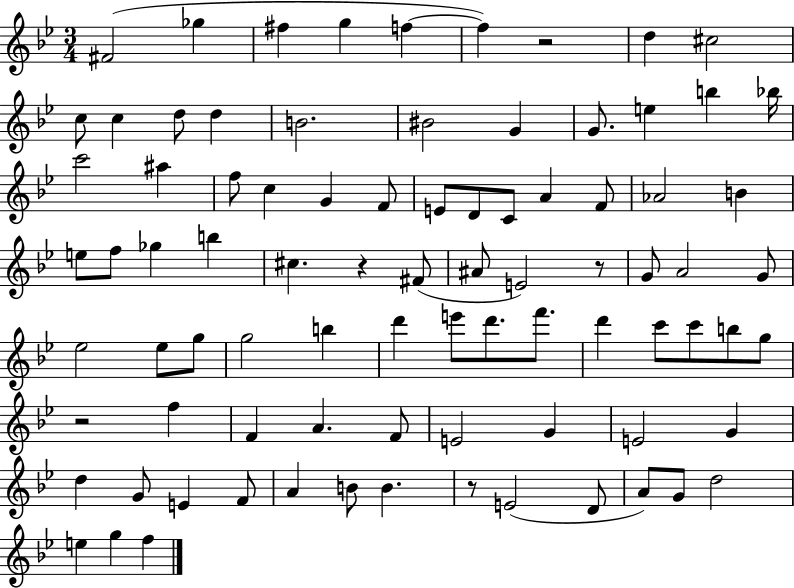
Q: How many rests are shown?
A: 5